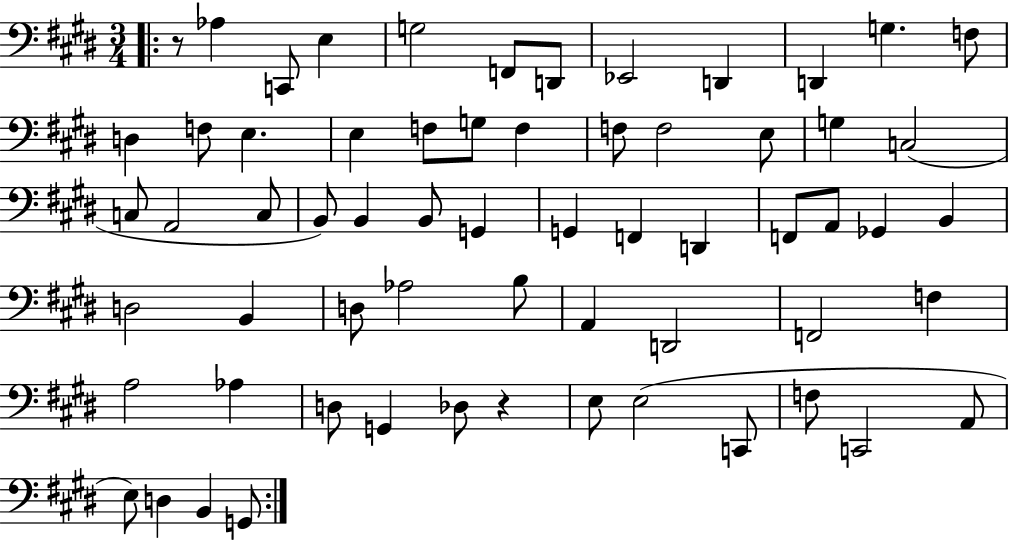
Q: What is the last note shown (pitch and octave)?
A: G2